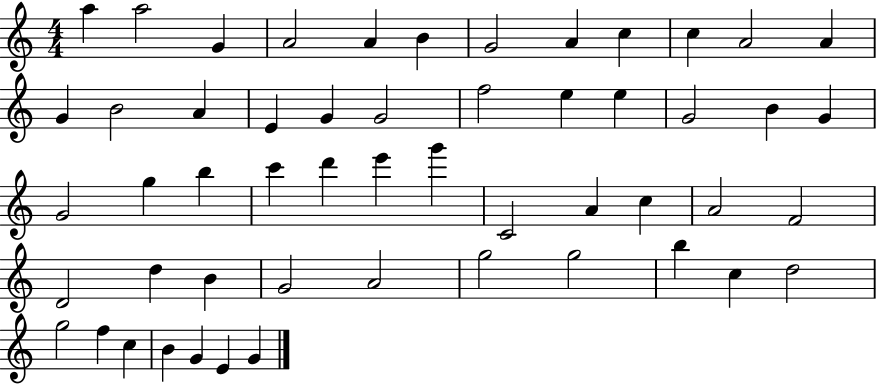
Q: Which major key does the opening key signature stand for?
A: C major